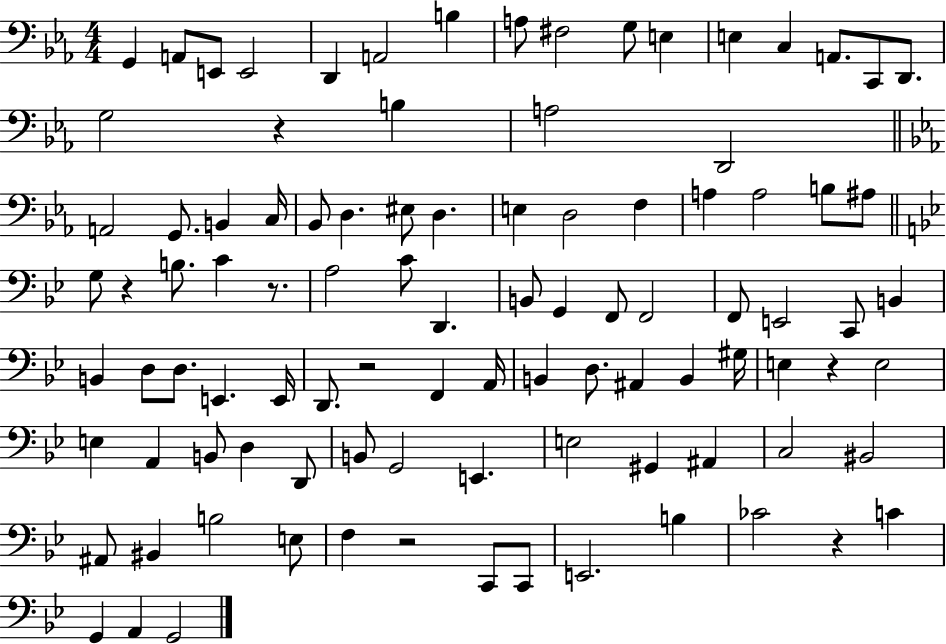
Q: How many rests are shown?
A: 7